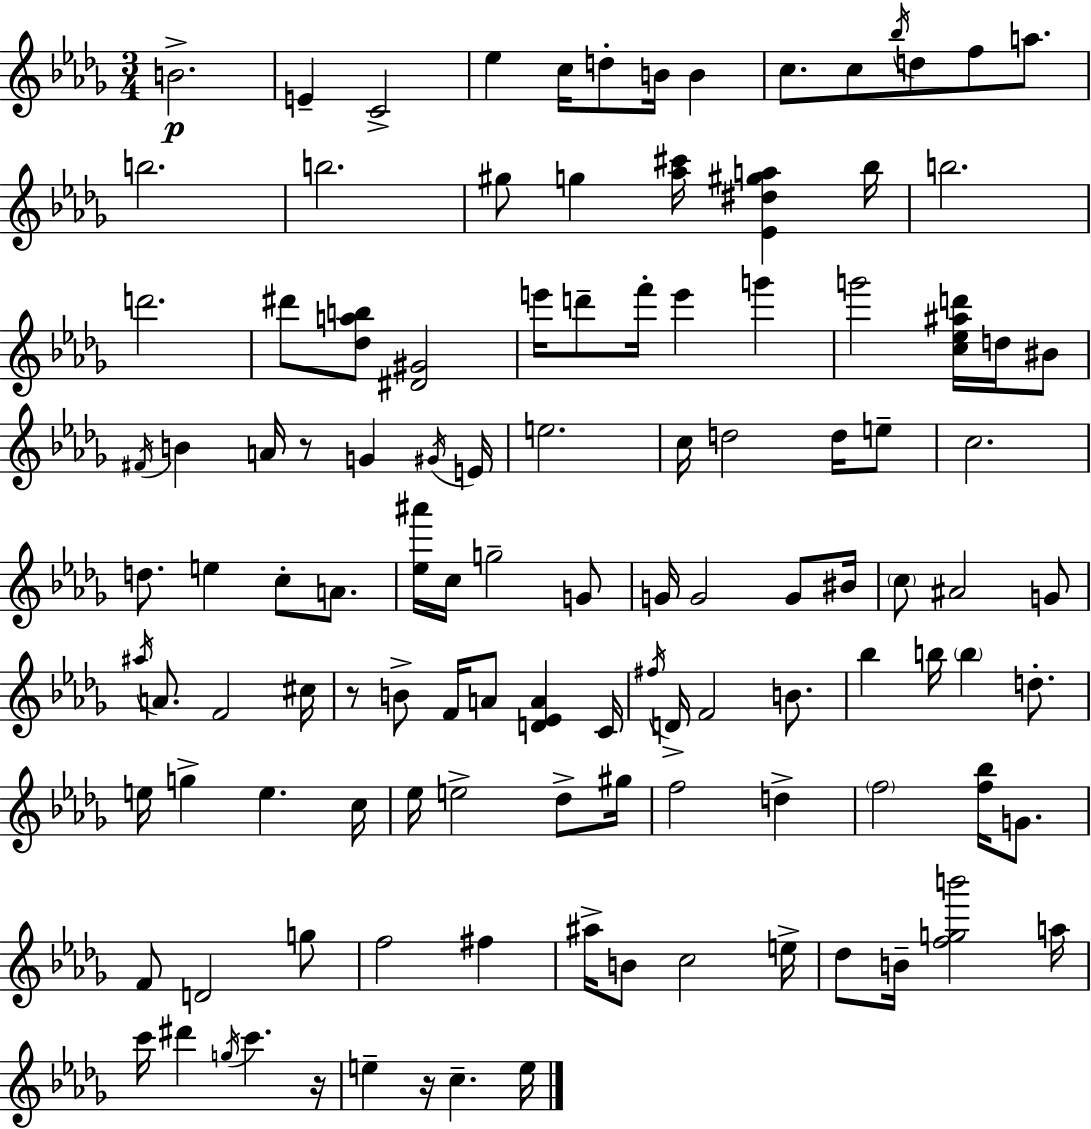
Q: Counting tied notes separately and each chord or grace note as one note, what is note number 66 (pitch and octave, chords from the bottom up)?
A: C#5